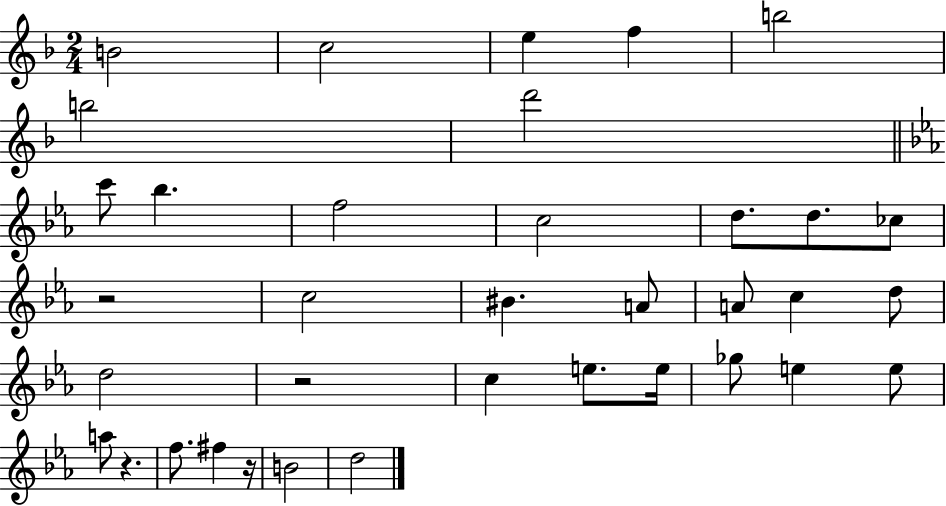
X:1
T:
M:2/4
L:1/8
K:F
=B4 | c4 | e2 f2 | =b4 |
=b4 | d'4 ||
K:Eb
c' b3 | f4 | c4 | d3/2 d3/2 _c |
z4 | c4 | ^B3 =A | =A c2 d |
d4 | z4 | c2 =e3/2 =e/2 | _g =e2 =e |
=a z3 | f3/2 ^f2 z/2 | =B4 | d4 |]